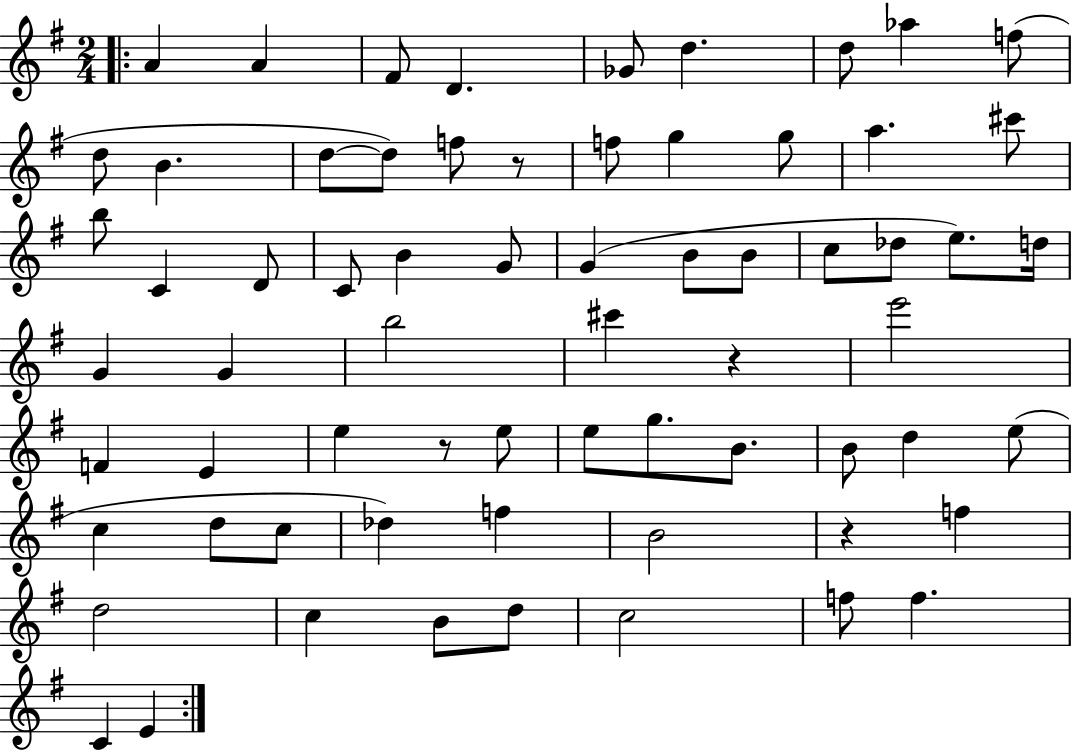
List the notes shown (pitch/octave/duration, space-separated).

A4/q A4/q F#4/e D4/q. Gb4/e D5/q. D5/e Ab5/q F5/e D5/e B4/q. D5/e D5/e F5/e R/e F5/e G5/q G5/e A5/q. C#6/e B5/e C4/q D4/e C4/e B4/q G4/e G4/q B4/e B4/e C5/e Db5/e E5/e. D5/s G4/q G4/q B5/h C#6/q R/q E6/h F4/q E4/q E5/q R/e E5/e E5/e G5/e. B4/e. B4/e D5/q E5/e C5/q D5/e C5/e Db5/q F5/q B4/h R/q F5/q D5/h C5/q B4/e D5/e C5/h F5/e F5/q. C4/q E4/q